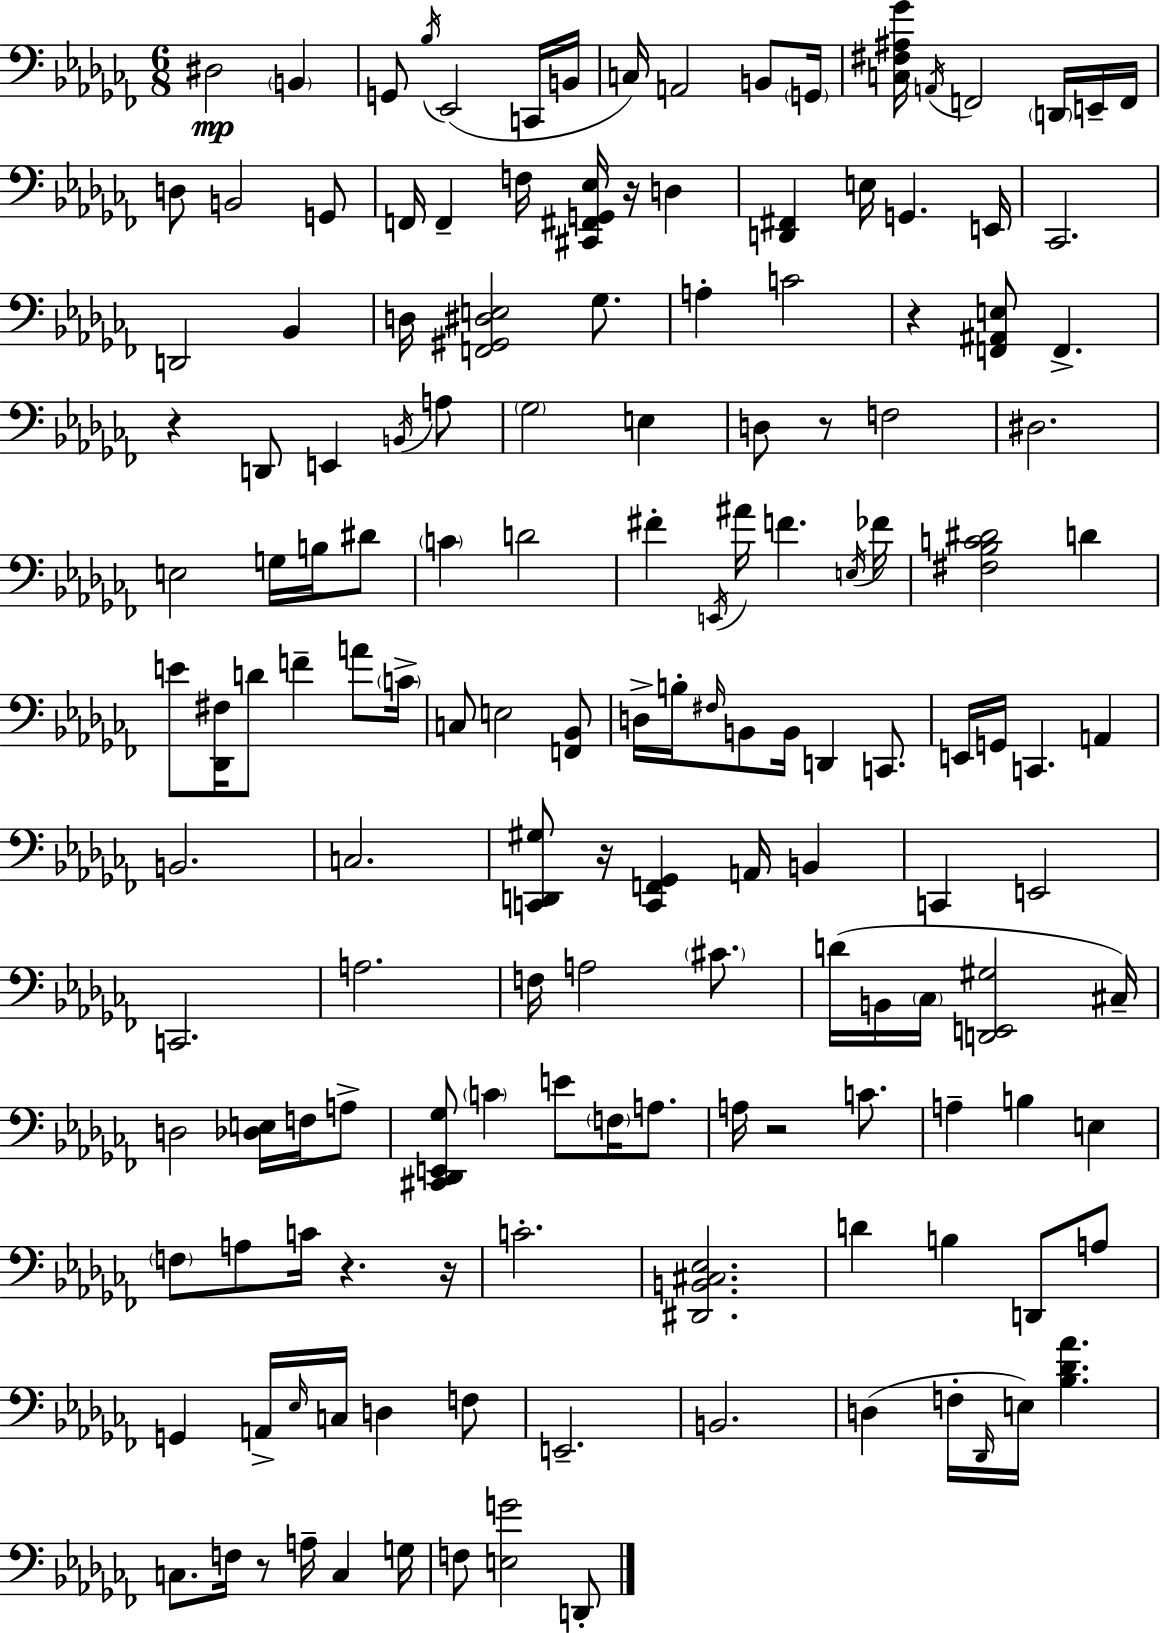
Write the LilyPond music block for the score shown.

{
  \clef bass
  \numericTimeSignature
  \time 6/8
  \key aes \minor
  dis2\mp \parenthesize b,4 | g,8 \acciaccatura { bes16 } ees,2( c,16 b,16 | c16) a,2 b,8 \parenthesize g,16 | <c fis ais ges'>16 \acciaccatura { a,16 } f,2 \parenthesize d,16 e,16-- f,16 | \break d8 b,2 g,8 | f,16 f,4-- f16 <cis, fis, g, ees>16 r16 d4 | <d, fis,>4 e16 g,4. e,16 | ces,2. | \break d,2 bes,4 | d16 <f, gis, dis e>2 ges8. | a4-. c'2 | r4 <f, ais, e>8 f,4.-> | \break r4 d,8 e,4 \acciaccatura { b,16 } a8 | \parenthesize ges2 e4 | d8 r8 f2 | dis2. | \break e2 g16 b16 dis'8 | \parenthesize c'4 d'2 | fis'4-. \acciaccatura { e,16 } ais'16 f'4. \acciaccatura { e16 } fes'16 | <fis bes c' dis'>2 d'4 | \break e'8 <des, fis>16 d'8 f'4-- a'8 \parenthesize c'16-> | c8 e2 <f, bes,>8 | d16-> b16-. \grace { fis16 } b,8 b,16 d,4 c,8. | e,16 g,16 c,4. a,4 | \break b,2. | c2. | <c, d, gis>8 r16 <c, f, ges,>4 a,16 b,4 | c,4 e,2 | \break c,2. | a2. | f16 a2 \parenthesize cis'8. | d'16( b,16 \parenthesize ces16 <d, e, gis>2 cis16--) | \break d2 <des e>16 f16 a8-> | <cis, des, e, ges>8 \parenthesize c'4 e'8 \parenthesize f16 a8. | a16 r2 c'8. | a4-- b4 e4 | \break \parenthesize f8 a8 c'16 r4. r16 | c'2.-. | <dis, b, cis ees>2. | d'4 b4 d,8 a8 | \break g,4 a,16-> \grace { ees16 } c16 d4 f8 | e,2.-- | b,2. | d4( f16-. \grace { des,16 }) e16 <bes des' aes'>4. | \break c8. f16 r8 a16-- c4 g16 | f8 <e g'>2 d,8-. | \bar "|."
}